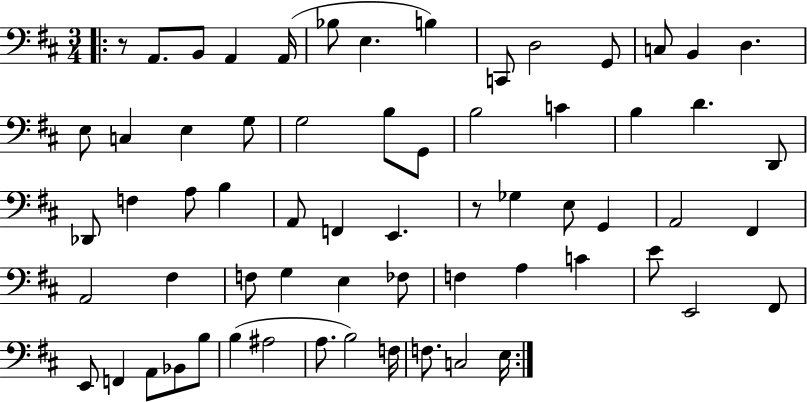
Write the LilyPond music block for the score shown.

{
  \clef bass
  \numericTimeSignature
  \time 3/4
  \key d \major
  \repeat volta 2 { \bar ".|:" r8 a,8. b,8 a,4 a,16( | bes8 e4. b4) | c,8 d2 g,8 | c8 b,4 d4. | \break e8 c4 e4 g8 | g2 b8 g,8 | b2 c'4 | b4 d'4. d,8 | \break des,8 f4 a8 b4 | a,8 f,4 e,4. | r8 ges4 e8 g,4 | a,2 fis,4 | \break a,2 fis4 | f8 g4 e4 fes8 | f4 a4 c'4 | e'8 e,2 fis,8 | \break e,8 f,4 a,8 bes,8 b8 | b4( ais2 | a8. b2) f16 | f8. c2 e16 | \break }
}